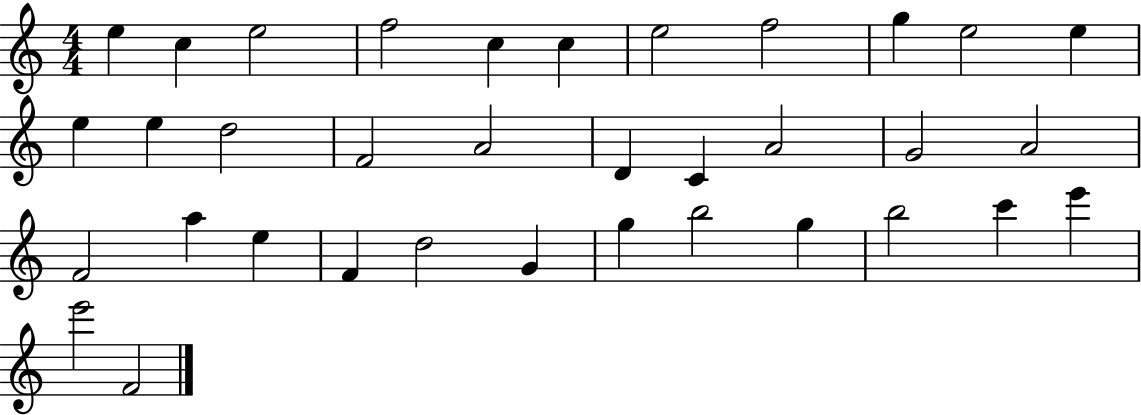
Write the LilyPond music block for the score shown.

{
  \clef treble
  \numericTimeSignature
  \time 4/4
  \key c \major
  e''4 c''4 e''2 | f''2 c''4 c''4 | e''2 f''2 | g''4 e''2 e''4 | \break e''4 e''4 d''2 | f'2 a'2 | d'4 c'4 a'2 | g'2 a'2 | \break f'2 a''4 e''4 | f'4 d''2 g'4 | g''4 b''2 g''4 | b''2 c'''4 e'''4 | \break e'''2 f'2 | \bar "|."
}